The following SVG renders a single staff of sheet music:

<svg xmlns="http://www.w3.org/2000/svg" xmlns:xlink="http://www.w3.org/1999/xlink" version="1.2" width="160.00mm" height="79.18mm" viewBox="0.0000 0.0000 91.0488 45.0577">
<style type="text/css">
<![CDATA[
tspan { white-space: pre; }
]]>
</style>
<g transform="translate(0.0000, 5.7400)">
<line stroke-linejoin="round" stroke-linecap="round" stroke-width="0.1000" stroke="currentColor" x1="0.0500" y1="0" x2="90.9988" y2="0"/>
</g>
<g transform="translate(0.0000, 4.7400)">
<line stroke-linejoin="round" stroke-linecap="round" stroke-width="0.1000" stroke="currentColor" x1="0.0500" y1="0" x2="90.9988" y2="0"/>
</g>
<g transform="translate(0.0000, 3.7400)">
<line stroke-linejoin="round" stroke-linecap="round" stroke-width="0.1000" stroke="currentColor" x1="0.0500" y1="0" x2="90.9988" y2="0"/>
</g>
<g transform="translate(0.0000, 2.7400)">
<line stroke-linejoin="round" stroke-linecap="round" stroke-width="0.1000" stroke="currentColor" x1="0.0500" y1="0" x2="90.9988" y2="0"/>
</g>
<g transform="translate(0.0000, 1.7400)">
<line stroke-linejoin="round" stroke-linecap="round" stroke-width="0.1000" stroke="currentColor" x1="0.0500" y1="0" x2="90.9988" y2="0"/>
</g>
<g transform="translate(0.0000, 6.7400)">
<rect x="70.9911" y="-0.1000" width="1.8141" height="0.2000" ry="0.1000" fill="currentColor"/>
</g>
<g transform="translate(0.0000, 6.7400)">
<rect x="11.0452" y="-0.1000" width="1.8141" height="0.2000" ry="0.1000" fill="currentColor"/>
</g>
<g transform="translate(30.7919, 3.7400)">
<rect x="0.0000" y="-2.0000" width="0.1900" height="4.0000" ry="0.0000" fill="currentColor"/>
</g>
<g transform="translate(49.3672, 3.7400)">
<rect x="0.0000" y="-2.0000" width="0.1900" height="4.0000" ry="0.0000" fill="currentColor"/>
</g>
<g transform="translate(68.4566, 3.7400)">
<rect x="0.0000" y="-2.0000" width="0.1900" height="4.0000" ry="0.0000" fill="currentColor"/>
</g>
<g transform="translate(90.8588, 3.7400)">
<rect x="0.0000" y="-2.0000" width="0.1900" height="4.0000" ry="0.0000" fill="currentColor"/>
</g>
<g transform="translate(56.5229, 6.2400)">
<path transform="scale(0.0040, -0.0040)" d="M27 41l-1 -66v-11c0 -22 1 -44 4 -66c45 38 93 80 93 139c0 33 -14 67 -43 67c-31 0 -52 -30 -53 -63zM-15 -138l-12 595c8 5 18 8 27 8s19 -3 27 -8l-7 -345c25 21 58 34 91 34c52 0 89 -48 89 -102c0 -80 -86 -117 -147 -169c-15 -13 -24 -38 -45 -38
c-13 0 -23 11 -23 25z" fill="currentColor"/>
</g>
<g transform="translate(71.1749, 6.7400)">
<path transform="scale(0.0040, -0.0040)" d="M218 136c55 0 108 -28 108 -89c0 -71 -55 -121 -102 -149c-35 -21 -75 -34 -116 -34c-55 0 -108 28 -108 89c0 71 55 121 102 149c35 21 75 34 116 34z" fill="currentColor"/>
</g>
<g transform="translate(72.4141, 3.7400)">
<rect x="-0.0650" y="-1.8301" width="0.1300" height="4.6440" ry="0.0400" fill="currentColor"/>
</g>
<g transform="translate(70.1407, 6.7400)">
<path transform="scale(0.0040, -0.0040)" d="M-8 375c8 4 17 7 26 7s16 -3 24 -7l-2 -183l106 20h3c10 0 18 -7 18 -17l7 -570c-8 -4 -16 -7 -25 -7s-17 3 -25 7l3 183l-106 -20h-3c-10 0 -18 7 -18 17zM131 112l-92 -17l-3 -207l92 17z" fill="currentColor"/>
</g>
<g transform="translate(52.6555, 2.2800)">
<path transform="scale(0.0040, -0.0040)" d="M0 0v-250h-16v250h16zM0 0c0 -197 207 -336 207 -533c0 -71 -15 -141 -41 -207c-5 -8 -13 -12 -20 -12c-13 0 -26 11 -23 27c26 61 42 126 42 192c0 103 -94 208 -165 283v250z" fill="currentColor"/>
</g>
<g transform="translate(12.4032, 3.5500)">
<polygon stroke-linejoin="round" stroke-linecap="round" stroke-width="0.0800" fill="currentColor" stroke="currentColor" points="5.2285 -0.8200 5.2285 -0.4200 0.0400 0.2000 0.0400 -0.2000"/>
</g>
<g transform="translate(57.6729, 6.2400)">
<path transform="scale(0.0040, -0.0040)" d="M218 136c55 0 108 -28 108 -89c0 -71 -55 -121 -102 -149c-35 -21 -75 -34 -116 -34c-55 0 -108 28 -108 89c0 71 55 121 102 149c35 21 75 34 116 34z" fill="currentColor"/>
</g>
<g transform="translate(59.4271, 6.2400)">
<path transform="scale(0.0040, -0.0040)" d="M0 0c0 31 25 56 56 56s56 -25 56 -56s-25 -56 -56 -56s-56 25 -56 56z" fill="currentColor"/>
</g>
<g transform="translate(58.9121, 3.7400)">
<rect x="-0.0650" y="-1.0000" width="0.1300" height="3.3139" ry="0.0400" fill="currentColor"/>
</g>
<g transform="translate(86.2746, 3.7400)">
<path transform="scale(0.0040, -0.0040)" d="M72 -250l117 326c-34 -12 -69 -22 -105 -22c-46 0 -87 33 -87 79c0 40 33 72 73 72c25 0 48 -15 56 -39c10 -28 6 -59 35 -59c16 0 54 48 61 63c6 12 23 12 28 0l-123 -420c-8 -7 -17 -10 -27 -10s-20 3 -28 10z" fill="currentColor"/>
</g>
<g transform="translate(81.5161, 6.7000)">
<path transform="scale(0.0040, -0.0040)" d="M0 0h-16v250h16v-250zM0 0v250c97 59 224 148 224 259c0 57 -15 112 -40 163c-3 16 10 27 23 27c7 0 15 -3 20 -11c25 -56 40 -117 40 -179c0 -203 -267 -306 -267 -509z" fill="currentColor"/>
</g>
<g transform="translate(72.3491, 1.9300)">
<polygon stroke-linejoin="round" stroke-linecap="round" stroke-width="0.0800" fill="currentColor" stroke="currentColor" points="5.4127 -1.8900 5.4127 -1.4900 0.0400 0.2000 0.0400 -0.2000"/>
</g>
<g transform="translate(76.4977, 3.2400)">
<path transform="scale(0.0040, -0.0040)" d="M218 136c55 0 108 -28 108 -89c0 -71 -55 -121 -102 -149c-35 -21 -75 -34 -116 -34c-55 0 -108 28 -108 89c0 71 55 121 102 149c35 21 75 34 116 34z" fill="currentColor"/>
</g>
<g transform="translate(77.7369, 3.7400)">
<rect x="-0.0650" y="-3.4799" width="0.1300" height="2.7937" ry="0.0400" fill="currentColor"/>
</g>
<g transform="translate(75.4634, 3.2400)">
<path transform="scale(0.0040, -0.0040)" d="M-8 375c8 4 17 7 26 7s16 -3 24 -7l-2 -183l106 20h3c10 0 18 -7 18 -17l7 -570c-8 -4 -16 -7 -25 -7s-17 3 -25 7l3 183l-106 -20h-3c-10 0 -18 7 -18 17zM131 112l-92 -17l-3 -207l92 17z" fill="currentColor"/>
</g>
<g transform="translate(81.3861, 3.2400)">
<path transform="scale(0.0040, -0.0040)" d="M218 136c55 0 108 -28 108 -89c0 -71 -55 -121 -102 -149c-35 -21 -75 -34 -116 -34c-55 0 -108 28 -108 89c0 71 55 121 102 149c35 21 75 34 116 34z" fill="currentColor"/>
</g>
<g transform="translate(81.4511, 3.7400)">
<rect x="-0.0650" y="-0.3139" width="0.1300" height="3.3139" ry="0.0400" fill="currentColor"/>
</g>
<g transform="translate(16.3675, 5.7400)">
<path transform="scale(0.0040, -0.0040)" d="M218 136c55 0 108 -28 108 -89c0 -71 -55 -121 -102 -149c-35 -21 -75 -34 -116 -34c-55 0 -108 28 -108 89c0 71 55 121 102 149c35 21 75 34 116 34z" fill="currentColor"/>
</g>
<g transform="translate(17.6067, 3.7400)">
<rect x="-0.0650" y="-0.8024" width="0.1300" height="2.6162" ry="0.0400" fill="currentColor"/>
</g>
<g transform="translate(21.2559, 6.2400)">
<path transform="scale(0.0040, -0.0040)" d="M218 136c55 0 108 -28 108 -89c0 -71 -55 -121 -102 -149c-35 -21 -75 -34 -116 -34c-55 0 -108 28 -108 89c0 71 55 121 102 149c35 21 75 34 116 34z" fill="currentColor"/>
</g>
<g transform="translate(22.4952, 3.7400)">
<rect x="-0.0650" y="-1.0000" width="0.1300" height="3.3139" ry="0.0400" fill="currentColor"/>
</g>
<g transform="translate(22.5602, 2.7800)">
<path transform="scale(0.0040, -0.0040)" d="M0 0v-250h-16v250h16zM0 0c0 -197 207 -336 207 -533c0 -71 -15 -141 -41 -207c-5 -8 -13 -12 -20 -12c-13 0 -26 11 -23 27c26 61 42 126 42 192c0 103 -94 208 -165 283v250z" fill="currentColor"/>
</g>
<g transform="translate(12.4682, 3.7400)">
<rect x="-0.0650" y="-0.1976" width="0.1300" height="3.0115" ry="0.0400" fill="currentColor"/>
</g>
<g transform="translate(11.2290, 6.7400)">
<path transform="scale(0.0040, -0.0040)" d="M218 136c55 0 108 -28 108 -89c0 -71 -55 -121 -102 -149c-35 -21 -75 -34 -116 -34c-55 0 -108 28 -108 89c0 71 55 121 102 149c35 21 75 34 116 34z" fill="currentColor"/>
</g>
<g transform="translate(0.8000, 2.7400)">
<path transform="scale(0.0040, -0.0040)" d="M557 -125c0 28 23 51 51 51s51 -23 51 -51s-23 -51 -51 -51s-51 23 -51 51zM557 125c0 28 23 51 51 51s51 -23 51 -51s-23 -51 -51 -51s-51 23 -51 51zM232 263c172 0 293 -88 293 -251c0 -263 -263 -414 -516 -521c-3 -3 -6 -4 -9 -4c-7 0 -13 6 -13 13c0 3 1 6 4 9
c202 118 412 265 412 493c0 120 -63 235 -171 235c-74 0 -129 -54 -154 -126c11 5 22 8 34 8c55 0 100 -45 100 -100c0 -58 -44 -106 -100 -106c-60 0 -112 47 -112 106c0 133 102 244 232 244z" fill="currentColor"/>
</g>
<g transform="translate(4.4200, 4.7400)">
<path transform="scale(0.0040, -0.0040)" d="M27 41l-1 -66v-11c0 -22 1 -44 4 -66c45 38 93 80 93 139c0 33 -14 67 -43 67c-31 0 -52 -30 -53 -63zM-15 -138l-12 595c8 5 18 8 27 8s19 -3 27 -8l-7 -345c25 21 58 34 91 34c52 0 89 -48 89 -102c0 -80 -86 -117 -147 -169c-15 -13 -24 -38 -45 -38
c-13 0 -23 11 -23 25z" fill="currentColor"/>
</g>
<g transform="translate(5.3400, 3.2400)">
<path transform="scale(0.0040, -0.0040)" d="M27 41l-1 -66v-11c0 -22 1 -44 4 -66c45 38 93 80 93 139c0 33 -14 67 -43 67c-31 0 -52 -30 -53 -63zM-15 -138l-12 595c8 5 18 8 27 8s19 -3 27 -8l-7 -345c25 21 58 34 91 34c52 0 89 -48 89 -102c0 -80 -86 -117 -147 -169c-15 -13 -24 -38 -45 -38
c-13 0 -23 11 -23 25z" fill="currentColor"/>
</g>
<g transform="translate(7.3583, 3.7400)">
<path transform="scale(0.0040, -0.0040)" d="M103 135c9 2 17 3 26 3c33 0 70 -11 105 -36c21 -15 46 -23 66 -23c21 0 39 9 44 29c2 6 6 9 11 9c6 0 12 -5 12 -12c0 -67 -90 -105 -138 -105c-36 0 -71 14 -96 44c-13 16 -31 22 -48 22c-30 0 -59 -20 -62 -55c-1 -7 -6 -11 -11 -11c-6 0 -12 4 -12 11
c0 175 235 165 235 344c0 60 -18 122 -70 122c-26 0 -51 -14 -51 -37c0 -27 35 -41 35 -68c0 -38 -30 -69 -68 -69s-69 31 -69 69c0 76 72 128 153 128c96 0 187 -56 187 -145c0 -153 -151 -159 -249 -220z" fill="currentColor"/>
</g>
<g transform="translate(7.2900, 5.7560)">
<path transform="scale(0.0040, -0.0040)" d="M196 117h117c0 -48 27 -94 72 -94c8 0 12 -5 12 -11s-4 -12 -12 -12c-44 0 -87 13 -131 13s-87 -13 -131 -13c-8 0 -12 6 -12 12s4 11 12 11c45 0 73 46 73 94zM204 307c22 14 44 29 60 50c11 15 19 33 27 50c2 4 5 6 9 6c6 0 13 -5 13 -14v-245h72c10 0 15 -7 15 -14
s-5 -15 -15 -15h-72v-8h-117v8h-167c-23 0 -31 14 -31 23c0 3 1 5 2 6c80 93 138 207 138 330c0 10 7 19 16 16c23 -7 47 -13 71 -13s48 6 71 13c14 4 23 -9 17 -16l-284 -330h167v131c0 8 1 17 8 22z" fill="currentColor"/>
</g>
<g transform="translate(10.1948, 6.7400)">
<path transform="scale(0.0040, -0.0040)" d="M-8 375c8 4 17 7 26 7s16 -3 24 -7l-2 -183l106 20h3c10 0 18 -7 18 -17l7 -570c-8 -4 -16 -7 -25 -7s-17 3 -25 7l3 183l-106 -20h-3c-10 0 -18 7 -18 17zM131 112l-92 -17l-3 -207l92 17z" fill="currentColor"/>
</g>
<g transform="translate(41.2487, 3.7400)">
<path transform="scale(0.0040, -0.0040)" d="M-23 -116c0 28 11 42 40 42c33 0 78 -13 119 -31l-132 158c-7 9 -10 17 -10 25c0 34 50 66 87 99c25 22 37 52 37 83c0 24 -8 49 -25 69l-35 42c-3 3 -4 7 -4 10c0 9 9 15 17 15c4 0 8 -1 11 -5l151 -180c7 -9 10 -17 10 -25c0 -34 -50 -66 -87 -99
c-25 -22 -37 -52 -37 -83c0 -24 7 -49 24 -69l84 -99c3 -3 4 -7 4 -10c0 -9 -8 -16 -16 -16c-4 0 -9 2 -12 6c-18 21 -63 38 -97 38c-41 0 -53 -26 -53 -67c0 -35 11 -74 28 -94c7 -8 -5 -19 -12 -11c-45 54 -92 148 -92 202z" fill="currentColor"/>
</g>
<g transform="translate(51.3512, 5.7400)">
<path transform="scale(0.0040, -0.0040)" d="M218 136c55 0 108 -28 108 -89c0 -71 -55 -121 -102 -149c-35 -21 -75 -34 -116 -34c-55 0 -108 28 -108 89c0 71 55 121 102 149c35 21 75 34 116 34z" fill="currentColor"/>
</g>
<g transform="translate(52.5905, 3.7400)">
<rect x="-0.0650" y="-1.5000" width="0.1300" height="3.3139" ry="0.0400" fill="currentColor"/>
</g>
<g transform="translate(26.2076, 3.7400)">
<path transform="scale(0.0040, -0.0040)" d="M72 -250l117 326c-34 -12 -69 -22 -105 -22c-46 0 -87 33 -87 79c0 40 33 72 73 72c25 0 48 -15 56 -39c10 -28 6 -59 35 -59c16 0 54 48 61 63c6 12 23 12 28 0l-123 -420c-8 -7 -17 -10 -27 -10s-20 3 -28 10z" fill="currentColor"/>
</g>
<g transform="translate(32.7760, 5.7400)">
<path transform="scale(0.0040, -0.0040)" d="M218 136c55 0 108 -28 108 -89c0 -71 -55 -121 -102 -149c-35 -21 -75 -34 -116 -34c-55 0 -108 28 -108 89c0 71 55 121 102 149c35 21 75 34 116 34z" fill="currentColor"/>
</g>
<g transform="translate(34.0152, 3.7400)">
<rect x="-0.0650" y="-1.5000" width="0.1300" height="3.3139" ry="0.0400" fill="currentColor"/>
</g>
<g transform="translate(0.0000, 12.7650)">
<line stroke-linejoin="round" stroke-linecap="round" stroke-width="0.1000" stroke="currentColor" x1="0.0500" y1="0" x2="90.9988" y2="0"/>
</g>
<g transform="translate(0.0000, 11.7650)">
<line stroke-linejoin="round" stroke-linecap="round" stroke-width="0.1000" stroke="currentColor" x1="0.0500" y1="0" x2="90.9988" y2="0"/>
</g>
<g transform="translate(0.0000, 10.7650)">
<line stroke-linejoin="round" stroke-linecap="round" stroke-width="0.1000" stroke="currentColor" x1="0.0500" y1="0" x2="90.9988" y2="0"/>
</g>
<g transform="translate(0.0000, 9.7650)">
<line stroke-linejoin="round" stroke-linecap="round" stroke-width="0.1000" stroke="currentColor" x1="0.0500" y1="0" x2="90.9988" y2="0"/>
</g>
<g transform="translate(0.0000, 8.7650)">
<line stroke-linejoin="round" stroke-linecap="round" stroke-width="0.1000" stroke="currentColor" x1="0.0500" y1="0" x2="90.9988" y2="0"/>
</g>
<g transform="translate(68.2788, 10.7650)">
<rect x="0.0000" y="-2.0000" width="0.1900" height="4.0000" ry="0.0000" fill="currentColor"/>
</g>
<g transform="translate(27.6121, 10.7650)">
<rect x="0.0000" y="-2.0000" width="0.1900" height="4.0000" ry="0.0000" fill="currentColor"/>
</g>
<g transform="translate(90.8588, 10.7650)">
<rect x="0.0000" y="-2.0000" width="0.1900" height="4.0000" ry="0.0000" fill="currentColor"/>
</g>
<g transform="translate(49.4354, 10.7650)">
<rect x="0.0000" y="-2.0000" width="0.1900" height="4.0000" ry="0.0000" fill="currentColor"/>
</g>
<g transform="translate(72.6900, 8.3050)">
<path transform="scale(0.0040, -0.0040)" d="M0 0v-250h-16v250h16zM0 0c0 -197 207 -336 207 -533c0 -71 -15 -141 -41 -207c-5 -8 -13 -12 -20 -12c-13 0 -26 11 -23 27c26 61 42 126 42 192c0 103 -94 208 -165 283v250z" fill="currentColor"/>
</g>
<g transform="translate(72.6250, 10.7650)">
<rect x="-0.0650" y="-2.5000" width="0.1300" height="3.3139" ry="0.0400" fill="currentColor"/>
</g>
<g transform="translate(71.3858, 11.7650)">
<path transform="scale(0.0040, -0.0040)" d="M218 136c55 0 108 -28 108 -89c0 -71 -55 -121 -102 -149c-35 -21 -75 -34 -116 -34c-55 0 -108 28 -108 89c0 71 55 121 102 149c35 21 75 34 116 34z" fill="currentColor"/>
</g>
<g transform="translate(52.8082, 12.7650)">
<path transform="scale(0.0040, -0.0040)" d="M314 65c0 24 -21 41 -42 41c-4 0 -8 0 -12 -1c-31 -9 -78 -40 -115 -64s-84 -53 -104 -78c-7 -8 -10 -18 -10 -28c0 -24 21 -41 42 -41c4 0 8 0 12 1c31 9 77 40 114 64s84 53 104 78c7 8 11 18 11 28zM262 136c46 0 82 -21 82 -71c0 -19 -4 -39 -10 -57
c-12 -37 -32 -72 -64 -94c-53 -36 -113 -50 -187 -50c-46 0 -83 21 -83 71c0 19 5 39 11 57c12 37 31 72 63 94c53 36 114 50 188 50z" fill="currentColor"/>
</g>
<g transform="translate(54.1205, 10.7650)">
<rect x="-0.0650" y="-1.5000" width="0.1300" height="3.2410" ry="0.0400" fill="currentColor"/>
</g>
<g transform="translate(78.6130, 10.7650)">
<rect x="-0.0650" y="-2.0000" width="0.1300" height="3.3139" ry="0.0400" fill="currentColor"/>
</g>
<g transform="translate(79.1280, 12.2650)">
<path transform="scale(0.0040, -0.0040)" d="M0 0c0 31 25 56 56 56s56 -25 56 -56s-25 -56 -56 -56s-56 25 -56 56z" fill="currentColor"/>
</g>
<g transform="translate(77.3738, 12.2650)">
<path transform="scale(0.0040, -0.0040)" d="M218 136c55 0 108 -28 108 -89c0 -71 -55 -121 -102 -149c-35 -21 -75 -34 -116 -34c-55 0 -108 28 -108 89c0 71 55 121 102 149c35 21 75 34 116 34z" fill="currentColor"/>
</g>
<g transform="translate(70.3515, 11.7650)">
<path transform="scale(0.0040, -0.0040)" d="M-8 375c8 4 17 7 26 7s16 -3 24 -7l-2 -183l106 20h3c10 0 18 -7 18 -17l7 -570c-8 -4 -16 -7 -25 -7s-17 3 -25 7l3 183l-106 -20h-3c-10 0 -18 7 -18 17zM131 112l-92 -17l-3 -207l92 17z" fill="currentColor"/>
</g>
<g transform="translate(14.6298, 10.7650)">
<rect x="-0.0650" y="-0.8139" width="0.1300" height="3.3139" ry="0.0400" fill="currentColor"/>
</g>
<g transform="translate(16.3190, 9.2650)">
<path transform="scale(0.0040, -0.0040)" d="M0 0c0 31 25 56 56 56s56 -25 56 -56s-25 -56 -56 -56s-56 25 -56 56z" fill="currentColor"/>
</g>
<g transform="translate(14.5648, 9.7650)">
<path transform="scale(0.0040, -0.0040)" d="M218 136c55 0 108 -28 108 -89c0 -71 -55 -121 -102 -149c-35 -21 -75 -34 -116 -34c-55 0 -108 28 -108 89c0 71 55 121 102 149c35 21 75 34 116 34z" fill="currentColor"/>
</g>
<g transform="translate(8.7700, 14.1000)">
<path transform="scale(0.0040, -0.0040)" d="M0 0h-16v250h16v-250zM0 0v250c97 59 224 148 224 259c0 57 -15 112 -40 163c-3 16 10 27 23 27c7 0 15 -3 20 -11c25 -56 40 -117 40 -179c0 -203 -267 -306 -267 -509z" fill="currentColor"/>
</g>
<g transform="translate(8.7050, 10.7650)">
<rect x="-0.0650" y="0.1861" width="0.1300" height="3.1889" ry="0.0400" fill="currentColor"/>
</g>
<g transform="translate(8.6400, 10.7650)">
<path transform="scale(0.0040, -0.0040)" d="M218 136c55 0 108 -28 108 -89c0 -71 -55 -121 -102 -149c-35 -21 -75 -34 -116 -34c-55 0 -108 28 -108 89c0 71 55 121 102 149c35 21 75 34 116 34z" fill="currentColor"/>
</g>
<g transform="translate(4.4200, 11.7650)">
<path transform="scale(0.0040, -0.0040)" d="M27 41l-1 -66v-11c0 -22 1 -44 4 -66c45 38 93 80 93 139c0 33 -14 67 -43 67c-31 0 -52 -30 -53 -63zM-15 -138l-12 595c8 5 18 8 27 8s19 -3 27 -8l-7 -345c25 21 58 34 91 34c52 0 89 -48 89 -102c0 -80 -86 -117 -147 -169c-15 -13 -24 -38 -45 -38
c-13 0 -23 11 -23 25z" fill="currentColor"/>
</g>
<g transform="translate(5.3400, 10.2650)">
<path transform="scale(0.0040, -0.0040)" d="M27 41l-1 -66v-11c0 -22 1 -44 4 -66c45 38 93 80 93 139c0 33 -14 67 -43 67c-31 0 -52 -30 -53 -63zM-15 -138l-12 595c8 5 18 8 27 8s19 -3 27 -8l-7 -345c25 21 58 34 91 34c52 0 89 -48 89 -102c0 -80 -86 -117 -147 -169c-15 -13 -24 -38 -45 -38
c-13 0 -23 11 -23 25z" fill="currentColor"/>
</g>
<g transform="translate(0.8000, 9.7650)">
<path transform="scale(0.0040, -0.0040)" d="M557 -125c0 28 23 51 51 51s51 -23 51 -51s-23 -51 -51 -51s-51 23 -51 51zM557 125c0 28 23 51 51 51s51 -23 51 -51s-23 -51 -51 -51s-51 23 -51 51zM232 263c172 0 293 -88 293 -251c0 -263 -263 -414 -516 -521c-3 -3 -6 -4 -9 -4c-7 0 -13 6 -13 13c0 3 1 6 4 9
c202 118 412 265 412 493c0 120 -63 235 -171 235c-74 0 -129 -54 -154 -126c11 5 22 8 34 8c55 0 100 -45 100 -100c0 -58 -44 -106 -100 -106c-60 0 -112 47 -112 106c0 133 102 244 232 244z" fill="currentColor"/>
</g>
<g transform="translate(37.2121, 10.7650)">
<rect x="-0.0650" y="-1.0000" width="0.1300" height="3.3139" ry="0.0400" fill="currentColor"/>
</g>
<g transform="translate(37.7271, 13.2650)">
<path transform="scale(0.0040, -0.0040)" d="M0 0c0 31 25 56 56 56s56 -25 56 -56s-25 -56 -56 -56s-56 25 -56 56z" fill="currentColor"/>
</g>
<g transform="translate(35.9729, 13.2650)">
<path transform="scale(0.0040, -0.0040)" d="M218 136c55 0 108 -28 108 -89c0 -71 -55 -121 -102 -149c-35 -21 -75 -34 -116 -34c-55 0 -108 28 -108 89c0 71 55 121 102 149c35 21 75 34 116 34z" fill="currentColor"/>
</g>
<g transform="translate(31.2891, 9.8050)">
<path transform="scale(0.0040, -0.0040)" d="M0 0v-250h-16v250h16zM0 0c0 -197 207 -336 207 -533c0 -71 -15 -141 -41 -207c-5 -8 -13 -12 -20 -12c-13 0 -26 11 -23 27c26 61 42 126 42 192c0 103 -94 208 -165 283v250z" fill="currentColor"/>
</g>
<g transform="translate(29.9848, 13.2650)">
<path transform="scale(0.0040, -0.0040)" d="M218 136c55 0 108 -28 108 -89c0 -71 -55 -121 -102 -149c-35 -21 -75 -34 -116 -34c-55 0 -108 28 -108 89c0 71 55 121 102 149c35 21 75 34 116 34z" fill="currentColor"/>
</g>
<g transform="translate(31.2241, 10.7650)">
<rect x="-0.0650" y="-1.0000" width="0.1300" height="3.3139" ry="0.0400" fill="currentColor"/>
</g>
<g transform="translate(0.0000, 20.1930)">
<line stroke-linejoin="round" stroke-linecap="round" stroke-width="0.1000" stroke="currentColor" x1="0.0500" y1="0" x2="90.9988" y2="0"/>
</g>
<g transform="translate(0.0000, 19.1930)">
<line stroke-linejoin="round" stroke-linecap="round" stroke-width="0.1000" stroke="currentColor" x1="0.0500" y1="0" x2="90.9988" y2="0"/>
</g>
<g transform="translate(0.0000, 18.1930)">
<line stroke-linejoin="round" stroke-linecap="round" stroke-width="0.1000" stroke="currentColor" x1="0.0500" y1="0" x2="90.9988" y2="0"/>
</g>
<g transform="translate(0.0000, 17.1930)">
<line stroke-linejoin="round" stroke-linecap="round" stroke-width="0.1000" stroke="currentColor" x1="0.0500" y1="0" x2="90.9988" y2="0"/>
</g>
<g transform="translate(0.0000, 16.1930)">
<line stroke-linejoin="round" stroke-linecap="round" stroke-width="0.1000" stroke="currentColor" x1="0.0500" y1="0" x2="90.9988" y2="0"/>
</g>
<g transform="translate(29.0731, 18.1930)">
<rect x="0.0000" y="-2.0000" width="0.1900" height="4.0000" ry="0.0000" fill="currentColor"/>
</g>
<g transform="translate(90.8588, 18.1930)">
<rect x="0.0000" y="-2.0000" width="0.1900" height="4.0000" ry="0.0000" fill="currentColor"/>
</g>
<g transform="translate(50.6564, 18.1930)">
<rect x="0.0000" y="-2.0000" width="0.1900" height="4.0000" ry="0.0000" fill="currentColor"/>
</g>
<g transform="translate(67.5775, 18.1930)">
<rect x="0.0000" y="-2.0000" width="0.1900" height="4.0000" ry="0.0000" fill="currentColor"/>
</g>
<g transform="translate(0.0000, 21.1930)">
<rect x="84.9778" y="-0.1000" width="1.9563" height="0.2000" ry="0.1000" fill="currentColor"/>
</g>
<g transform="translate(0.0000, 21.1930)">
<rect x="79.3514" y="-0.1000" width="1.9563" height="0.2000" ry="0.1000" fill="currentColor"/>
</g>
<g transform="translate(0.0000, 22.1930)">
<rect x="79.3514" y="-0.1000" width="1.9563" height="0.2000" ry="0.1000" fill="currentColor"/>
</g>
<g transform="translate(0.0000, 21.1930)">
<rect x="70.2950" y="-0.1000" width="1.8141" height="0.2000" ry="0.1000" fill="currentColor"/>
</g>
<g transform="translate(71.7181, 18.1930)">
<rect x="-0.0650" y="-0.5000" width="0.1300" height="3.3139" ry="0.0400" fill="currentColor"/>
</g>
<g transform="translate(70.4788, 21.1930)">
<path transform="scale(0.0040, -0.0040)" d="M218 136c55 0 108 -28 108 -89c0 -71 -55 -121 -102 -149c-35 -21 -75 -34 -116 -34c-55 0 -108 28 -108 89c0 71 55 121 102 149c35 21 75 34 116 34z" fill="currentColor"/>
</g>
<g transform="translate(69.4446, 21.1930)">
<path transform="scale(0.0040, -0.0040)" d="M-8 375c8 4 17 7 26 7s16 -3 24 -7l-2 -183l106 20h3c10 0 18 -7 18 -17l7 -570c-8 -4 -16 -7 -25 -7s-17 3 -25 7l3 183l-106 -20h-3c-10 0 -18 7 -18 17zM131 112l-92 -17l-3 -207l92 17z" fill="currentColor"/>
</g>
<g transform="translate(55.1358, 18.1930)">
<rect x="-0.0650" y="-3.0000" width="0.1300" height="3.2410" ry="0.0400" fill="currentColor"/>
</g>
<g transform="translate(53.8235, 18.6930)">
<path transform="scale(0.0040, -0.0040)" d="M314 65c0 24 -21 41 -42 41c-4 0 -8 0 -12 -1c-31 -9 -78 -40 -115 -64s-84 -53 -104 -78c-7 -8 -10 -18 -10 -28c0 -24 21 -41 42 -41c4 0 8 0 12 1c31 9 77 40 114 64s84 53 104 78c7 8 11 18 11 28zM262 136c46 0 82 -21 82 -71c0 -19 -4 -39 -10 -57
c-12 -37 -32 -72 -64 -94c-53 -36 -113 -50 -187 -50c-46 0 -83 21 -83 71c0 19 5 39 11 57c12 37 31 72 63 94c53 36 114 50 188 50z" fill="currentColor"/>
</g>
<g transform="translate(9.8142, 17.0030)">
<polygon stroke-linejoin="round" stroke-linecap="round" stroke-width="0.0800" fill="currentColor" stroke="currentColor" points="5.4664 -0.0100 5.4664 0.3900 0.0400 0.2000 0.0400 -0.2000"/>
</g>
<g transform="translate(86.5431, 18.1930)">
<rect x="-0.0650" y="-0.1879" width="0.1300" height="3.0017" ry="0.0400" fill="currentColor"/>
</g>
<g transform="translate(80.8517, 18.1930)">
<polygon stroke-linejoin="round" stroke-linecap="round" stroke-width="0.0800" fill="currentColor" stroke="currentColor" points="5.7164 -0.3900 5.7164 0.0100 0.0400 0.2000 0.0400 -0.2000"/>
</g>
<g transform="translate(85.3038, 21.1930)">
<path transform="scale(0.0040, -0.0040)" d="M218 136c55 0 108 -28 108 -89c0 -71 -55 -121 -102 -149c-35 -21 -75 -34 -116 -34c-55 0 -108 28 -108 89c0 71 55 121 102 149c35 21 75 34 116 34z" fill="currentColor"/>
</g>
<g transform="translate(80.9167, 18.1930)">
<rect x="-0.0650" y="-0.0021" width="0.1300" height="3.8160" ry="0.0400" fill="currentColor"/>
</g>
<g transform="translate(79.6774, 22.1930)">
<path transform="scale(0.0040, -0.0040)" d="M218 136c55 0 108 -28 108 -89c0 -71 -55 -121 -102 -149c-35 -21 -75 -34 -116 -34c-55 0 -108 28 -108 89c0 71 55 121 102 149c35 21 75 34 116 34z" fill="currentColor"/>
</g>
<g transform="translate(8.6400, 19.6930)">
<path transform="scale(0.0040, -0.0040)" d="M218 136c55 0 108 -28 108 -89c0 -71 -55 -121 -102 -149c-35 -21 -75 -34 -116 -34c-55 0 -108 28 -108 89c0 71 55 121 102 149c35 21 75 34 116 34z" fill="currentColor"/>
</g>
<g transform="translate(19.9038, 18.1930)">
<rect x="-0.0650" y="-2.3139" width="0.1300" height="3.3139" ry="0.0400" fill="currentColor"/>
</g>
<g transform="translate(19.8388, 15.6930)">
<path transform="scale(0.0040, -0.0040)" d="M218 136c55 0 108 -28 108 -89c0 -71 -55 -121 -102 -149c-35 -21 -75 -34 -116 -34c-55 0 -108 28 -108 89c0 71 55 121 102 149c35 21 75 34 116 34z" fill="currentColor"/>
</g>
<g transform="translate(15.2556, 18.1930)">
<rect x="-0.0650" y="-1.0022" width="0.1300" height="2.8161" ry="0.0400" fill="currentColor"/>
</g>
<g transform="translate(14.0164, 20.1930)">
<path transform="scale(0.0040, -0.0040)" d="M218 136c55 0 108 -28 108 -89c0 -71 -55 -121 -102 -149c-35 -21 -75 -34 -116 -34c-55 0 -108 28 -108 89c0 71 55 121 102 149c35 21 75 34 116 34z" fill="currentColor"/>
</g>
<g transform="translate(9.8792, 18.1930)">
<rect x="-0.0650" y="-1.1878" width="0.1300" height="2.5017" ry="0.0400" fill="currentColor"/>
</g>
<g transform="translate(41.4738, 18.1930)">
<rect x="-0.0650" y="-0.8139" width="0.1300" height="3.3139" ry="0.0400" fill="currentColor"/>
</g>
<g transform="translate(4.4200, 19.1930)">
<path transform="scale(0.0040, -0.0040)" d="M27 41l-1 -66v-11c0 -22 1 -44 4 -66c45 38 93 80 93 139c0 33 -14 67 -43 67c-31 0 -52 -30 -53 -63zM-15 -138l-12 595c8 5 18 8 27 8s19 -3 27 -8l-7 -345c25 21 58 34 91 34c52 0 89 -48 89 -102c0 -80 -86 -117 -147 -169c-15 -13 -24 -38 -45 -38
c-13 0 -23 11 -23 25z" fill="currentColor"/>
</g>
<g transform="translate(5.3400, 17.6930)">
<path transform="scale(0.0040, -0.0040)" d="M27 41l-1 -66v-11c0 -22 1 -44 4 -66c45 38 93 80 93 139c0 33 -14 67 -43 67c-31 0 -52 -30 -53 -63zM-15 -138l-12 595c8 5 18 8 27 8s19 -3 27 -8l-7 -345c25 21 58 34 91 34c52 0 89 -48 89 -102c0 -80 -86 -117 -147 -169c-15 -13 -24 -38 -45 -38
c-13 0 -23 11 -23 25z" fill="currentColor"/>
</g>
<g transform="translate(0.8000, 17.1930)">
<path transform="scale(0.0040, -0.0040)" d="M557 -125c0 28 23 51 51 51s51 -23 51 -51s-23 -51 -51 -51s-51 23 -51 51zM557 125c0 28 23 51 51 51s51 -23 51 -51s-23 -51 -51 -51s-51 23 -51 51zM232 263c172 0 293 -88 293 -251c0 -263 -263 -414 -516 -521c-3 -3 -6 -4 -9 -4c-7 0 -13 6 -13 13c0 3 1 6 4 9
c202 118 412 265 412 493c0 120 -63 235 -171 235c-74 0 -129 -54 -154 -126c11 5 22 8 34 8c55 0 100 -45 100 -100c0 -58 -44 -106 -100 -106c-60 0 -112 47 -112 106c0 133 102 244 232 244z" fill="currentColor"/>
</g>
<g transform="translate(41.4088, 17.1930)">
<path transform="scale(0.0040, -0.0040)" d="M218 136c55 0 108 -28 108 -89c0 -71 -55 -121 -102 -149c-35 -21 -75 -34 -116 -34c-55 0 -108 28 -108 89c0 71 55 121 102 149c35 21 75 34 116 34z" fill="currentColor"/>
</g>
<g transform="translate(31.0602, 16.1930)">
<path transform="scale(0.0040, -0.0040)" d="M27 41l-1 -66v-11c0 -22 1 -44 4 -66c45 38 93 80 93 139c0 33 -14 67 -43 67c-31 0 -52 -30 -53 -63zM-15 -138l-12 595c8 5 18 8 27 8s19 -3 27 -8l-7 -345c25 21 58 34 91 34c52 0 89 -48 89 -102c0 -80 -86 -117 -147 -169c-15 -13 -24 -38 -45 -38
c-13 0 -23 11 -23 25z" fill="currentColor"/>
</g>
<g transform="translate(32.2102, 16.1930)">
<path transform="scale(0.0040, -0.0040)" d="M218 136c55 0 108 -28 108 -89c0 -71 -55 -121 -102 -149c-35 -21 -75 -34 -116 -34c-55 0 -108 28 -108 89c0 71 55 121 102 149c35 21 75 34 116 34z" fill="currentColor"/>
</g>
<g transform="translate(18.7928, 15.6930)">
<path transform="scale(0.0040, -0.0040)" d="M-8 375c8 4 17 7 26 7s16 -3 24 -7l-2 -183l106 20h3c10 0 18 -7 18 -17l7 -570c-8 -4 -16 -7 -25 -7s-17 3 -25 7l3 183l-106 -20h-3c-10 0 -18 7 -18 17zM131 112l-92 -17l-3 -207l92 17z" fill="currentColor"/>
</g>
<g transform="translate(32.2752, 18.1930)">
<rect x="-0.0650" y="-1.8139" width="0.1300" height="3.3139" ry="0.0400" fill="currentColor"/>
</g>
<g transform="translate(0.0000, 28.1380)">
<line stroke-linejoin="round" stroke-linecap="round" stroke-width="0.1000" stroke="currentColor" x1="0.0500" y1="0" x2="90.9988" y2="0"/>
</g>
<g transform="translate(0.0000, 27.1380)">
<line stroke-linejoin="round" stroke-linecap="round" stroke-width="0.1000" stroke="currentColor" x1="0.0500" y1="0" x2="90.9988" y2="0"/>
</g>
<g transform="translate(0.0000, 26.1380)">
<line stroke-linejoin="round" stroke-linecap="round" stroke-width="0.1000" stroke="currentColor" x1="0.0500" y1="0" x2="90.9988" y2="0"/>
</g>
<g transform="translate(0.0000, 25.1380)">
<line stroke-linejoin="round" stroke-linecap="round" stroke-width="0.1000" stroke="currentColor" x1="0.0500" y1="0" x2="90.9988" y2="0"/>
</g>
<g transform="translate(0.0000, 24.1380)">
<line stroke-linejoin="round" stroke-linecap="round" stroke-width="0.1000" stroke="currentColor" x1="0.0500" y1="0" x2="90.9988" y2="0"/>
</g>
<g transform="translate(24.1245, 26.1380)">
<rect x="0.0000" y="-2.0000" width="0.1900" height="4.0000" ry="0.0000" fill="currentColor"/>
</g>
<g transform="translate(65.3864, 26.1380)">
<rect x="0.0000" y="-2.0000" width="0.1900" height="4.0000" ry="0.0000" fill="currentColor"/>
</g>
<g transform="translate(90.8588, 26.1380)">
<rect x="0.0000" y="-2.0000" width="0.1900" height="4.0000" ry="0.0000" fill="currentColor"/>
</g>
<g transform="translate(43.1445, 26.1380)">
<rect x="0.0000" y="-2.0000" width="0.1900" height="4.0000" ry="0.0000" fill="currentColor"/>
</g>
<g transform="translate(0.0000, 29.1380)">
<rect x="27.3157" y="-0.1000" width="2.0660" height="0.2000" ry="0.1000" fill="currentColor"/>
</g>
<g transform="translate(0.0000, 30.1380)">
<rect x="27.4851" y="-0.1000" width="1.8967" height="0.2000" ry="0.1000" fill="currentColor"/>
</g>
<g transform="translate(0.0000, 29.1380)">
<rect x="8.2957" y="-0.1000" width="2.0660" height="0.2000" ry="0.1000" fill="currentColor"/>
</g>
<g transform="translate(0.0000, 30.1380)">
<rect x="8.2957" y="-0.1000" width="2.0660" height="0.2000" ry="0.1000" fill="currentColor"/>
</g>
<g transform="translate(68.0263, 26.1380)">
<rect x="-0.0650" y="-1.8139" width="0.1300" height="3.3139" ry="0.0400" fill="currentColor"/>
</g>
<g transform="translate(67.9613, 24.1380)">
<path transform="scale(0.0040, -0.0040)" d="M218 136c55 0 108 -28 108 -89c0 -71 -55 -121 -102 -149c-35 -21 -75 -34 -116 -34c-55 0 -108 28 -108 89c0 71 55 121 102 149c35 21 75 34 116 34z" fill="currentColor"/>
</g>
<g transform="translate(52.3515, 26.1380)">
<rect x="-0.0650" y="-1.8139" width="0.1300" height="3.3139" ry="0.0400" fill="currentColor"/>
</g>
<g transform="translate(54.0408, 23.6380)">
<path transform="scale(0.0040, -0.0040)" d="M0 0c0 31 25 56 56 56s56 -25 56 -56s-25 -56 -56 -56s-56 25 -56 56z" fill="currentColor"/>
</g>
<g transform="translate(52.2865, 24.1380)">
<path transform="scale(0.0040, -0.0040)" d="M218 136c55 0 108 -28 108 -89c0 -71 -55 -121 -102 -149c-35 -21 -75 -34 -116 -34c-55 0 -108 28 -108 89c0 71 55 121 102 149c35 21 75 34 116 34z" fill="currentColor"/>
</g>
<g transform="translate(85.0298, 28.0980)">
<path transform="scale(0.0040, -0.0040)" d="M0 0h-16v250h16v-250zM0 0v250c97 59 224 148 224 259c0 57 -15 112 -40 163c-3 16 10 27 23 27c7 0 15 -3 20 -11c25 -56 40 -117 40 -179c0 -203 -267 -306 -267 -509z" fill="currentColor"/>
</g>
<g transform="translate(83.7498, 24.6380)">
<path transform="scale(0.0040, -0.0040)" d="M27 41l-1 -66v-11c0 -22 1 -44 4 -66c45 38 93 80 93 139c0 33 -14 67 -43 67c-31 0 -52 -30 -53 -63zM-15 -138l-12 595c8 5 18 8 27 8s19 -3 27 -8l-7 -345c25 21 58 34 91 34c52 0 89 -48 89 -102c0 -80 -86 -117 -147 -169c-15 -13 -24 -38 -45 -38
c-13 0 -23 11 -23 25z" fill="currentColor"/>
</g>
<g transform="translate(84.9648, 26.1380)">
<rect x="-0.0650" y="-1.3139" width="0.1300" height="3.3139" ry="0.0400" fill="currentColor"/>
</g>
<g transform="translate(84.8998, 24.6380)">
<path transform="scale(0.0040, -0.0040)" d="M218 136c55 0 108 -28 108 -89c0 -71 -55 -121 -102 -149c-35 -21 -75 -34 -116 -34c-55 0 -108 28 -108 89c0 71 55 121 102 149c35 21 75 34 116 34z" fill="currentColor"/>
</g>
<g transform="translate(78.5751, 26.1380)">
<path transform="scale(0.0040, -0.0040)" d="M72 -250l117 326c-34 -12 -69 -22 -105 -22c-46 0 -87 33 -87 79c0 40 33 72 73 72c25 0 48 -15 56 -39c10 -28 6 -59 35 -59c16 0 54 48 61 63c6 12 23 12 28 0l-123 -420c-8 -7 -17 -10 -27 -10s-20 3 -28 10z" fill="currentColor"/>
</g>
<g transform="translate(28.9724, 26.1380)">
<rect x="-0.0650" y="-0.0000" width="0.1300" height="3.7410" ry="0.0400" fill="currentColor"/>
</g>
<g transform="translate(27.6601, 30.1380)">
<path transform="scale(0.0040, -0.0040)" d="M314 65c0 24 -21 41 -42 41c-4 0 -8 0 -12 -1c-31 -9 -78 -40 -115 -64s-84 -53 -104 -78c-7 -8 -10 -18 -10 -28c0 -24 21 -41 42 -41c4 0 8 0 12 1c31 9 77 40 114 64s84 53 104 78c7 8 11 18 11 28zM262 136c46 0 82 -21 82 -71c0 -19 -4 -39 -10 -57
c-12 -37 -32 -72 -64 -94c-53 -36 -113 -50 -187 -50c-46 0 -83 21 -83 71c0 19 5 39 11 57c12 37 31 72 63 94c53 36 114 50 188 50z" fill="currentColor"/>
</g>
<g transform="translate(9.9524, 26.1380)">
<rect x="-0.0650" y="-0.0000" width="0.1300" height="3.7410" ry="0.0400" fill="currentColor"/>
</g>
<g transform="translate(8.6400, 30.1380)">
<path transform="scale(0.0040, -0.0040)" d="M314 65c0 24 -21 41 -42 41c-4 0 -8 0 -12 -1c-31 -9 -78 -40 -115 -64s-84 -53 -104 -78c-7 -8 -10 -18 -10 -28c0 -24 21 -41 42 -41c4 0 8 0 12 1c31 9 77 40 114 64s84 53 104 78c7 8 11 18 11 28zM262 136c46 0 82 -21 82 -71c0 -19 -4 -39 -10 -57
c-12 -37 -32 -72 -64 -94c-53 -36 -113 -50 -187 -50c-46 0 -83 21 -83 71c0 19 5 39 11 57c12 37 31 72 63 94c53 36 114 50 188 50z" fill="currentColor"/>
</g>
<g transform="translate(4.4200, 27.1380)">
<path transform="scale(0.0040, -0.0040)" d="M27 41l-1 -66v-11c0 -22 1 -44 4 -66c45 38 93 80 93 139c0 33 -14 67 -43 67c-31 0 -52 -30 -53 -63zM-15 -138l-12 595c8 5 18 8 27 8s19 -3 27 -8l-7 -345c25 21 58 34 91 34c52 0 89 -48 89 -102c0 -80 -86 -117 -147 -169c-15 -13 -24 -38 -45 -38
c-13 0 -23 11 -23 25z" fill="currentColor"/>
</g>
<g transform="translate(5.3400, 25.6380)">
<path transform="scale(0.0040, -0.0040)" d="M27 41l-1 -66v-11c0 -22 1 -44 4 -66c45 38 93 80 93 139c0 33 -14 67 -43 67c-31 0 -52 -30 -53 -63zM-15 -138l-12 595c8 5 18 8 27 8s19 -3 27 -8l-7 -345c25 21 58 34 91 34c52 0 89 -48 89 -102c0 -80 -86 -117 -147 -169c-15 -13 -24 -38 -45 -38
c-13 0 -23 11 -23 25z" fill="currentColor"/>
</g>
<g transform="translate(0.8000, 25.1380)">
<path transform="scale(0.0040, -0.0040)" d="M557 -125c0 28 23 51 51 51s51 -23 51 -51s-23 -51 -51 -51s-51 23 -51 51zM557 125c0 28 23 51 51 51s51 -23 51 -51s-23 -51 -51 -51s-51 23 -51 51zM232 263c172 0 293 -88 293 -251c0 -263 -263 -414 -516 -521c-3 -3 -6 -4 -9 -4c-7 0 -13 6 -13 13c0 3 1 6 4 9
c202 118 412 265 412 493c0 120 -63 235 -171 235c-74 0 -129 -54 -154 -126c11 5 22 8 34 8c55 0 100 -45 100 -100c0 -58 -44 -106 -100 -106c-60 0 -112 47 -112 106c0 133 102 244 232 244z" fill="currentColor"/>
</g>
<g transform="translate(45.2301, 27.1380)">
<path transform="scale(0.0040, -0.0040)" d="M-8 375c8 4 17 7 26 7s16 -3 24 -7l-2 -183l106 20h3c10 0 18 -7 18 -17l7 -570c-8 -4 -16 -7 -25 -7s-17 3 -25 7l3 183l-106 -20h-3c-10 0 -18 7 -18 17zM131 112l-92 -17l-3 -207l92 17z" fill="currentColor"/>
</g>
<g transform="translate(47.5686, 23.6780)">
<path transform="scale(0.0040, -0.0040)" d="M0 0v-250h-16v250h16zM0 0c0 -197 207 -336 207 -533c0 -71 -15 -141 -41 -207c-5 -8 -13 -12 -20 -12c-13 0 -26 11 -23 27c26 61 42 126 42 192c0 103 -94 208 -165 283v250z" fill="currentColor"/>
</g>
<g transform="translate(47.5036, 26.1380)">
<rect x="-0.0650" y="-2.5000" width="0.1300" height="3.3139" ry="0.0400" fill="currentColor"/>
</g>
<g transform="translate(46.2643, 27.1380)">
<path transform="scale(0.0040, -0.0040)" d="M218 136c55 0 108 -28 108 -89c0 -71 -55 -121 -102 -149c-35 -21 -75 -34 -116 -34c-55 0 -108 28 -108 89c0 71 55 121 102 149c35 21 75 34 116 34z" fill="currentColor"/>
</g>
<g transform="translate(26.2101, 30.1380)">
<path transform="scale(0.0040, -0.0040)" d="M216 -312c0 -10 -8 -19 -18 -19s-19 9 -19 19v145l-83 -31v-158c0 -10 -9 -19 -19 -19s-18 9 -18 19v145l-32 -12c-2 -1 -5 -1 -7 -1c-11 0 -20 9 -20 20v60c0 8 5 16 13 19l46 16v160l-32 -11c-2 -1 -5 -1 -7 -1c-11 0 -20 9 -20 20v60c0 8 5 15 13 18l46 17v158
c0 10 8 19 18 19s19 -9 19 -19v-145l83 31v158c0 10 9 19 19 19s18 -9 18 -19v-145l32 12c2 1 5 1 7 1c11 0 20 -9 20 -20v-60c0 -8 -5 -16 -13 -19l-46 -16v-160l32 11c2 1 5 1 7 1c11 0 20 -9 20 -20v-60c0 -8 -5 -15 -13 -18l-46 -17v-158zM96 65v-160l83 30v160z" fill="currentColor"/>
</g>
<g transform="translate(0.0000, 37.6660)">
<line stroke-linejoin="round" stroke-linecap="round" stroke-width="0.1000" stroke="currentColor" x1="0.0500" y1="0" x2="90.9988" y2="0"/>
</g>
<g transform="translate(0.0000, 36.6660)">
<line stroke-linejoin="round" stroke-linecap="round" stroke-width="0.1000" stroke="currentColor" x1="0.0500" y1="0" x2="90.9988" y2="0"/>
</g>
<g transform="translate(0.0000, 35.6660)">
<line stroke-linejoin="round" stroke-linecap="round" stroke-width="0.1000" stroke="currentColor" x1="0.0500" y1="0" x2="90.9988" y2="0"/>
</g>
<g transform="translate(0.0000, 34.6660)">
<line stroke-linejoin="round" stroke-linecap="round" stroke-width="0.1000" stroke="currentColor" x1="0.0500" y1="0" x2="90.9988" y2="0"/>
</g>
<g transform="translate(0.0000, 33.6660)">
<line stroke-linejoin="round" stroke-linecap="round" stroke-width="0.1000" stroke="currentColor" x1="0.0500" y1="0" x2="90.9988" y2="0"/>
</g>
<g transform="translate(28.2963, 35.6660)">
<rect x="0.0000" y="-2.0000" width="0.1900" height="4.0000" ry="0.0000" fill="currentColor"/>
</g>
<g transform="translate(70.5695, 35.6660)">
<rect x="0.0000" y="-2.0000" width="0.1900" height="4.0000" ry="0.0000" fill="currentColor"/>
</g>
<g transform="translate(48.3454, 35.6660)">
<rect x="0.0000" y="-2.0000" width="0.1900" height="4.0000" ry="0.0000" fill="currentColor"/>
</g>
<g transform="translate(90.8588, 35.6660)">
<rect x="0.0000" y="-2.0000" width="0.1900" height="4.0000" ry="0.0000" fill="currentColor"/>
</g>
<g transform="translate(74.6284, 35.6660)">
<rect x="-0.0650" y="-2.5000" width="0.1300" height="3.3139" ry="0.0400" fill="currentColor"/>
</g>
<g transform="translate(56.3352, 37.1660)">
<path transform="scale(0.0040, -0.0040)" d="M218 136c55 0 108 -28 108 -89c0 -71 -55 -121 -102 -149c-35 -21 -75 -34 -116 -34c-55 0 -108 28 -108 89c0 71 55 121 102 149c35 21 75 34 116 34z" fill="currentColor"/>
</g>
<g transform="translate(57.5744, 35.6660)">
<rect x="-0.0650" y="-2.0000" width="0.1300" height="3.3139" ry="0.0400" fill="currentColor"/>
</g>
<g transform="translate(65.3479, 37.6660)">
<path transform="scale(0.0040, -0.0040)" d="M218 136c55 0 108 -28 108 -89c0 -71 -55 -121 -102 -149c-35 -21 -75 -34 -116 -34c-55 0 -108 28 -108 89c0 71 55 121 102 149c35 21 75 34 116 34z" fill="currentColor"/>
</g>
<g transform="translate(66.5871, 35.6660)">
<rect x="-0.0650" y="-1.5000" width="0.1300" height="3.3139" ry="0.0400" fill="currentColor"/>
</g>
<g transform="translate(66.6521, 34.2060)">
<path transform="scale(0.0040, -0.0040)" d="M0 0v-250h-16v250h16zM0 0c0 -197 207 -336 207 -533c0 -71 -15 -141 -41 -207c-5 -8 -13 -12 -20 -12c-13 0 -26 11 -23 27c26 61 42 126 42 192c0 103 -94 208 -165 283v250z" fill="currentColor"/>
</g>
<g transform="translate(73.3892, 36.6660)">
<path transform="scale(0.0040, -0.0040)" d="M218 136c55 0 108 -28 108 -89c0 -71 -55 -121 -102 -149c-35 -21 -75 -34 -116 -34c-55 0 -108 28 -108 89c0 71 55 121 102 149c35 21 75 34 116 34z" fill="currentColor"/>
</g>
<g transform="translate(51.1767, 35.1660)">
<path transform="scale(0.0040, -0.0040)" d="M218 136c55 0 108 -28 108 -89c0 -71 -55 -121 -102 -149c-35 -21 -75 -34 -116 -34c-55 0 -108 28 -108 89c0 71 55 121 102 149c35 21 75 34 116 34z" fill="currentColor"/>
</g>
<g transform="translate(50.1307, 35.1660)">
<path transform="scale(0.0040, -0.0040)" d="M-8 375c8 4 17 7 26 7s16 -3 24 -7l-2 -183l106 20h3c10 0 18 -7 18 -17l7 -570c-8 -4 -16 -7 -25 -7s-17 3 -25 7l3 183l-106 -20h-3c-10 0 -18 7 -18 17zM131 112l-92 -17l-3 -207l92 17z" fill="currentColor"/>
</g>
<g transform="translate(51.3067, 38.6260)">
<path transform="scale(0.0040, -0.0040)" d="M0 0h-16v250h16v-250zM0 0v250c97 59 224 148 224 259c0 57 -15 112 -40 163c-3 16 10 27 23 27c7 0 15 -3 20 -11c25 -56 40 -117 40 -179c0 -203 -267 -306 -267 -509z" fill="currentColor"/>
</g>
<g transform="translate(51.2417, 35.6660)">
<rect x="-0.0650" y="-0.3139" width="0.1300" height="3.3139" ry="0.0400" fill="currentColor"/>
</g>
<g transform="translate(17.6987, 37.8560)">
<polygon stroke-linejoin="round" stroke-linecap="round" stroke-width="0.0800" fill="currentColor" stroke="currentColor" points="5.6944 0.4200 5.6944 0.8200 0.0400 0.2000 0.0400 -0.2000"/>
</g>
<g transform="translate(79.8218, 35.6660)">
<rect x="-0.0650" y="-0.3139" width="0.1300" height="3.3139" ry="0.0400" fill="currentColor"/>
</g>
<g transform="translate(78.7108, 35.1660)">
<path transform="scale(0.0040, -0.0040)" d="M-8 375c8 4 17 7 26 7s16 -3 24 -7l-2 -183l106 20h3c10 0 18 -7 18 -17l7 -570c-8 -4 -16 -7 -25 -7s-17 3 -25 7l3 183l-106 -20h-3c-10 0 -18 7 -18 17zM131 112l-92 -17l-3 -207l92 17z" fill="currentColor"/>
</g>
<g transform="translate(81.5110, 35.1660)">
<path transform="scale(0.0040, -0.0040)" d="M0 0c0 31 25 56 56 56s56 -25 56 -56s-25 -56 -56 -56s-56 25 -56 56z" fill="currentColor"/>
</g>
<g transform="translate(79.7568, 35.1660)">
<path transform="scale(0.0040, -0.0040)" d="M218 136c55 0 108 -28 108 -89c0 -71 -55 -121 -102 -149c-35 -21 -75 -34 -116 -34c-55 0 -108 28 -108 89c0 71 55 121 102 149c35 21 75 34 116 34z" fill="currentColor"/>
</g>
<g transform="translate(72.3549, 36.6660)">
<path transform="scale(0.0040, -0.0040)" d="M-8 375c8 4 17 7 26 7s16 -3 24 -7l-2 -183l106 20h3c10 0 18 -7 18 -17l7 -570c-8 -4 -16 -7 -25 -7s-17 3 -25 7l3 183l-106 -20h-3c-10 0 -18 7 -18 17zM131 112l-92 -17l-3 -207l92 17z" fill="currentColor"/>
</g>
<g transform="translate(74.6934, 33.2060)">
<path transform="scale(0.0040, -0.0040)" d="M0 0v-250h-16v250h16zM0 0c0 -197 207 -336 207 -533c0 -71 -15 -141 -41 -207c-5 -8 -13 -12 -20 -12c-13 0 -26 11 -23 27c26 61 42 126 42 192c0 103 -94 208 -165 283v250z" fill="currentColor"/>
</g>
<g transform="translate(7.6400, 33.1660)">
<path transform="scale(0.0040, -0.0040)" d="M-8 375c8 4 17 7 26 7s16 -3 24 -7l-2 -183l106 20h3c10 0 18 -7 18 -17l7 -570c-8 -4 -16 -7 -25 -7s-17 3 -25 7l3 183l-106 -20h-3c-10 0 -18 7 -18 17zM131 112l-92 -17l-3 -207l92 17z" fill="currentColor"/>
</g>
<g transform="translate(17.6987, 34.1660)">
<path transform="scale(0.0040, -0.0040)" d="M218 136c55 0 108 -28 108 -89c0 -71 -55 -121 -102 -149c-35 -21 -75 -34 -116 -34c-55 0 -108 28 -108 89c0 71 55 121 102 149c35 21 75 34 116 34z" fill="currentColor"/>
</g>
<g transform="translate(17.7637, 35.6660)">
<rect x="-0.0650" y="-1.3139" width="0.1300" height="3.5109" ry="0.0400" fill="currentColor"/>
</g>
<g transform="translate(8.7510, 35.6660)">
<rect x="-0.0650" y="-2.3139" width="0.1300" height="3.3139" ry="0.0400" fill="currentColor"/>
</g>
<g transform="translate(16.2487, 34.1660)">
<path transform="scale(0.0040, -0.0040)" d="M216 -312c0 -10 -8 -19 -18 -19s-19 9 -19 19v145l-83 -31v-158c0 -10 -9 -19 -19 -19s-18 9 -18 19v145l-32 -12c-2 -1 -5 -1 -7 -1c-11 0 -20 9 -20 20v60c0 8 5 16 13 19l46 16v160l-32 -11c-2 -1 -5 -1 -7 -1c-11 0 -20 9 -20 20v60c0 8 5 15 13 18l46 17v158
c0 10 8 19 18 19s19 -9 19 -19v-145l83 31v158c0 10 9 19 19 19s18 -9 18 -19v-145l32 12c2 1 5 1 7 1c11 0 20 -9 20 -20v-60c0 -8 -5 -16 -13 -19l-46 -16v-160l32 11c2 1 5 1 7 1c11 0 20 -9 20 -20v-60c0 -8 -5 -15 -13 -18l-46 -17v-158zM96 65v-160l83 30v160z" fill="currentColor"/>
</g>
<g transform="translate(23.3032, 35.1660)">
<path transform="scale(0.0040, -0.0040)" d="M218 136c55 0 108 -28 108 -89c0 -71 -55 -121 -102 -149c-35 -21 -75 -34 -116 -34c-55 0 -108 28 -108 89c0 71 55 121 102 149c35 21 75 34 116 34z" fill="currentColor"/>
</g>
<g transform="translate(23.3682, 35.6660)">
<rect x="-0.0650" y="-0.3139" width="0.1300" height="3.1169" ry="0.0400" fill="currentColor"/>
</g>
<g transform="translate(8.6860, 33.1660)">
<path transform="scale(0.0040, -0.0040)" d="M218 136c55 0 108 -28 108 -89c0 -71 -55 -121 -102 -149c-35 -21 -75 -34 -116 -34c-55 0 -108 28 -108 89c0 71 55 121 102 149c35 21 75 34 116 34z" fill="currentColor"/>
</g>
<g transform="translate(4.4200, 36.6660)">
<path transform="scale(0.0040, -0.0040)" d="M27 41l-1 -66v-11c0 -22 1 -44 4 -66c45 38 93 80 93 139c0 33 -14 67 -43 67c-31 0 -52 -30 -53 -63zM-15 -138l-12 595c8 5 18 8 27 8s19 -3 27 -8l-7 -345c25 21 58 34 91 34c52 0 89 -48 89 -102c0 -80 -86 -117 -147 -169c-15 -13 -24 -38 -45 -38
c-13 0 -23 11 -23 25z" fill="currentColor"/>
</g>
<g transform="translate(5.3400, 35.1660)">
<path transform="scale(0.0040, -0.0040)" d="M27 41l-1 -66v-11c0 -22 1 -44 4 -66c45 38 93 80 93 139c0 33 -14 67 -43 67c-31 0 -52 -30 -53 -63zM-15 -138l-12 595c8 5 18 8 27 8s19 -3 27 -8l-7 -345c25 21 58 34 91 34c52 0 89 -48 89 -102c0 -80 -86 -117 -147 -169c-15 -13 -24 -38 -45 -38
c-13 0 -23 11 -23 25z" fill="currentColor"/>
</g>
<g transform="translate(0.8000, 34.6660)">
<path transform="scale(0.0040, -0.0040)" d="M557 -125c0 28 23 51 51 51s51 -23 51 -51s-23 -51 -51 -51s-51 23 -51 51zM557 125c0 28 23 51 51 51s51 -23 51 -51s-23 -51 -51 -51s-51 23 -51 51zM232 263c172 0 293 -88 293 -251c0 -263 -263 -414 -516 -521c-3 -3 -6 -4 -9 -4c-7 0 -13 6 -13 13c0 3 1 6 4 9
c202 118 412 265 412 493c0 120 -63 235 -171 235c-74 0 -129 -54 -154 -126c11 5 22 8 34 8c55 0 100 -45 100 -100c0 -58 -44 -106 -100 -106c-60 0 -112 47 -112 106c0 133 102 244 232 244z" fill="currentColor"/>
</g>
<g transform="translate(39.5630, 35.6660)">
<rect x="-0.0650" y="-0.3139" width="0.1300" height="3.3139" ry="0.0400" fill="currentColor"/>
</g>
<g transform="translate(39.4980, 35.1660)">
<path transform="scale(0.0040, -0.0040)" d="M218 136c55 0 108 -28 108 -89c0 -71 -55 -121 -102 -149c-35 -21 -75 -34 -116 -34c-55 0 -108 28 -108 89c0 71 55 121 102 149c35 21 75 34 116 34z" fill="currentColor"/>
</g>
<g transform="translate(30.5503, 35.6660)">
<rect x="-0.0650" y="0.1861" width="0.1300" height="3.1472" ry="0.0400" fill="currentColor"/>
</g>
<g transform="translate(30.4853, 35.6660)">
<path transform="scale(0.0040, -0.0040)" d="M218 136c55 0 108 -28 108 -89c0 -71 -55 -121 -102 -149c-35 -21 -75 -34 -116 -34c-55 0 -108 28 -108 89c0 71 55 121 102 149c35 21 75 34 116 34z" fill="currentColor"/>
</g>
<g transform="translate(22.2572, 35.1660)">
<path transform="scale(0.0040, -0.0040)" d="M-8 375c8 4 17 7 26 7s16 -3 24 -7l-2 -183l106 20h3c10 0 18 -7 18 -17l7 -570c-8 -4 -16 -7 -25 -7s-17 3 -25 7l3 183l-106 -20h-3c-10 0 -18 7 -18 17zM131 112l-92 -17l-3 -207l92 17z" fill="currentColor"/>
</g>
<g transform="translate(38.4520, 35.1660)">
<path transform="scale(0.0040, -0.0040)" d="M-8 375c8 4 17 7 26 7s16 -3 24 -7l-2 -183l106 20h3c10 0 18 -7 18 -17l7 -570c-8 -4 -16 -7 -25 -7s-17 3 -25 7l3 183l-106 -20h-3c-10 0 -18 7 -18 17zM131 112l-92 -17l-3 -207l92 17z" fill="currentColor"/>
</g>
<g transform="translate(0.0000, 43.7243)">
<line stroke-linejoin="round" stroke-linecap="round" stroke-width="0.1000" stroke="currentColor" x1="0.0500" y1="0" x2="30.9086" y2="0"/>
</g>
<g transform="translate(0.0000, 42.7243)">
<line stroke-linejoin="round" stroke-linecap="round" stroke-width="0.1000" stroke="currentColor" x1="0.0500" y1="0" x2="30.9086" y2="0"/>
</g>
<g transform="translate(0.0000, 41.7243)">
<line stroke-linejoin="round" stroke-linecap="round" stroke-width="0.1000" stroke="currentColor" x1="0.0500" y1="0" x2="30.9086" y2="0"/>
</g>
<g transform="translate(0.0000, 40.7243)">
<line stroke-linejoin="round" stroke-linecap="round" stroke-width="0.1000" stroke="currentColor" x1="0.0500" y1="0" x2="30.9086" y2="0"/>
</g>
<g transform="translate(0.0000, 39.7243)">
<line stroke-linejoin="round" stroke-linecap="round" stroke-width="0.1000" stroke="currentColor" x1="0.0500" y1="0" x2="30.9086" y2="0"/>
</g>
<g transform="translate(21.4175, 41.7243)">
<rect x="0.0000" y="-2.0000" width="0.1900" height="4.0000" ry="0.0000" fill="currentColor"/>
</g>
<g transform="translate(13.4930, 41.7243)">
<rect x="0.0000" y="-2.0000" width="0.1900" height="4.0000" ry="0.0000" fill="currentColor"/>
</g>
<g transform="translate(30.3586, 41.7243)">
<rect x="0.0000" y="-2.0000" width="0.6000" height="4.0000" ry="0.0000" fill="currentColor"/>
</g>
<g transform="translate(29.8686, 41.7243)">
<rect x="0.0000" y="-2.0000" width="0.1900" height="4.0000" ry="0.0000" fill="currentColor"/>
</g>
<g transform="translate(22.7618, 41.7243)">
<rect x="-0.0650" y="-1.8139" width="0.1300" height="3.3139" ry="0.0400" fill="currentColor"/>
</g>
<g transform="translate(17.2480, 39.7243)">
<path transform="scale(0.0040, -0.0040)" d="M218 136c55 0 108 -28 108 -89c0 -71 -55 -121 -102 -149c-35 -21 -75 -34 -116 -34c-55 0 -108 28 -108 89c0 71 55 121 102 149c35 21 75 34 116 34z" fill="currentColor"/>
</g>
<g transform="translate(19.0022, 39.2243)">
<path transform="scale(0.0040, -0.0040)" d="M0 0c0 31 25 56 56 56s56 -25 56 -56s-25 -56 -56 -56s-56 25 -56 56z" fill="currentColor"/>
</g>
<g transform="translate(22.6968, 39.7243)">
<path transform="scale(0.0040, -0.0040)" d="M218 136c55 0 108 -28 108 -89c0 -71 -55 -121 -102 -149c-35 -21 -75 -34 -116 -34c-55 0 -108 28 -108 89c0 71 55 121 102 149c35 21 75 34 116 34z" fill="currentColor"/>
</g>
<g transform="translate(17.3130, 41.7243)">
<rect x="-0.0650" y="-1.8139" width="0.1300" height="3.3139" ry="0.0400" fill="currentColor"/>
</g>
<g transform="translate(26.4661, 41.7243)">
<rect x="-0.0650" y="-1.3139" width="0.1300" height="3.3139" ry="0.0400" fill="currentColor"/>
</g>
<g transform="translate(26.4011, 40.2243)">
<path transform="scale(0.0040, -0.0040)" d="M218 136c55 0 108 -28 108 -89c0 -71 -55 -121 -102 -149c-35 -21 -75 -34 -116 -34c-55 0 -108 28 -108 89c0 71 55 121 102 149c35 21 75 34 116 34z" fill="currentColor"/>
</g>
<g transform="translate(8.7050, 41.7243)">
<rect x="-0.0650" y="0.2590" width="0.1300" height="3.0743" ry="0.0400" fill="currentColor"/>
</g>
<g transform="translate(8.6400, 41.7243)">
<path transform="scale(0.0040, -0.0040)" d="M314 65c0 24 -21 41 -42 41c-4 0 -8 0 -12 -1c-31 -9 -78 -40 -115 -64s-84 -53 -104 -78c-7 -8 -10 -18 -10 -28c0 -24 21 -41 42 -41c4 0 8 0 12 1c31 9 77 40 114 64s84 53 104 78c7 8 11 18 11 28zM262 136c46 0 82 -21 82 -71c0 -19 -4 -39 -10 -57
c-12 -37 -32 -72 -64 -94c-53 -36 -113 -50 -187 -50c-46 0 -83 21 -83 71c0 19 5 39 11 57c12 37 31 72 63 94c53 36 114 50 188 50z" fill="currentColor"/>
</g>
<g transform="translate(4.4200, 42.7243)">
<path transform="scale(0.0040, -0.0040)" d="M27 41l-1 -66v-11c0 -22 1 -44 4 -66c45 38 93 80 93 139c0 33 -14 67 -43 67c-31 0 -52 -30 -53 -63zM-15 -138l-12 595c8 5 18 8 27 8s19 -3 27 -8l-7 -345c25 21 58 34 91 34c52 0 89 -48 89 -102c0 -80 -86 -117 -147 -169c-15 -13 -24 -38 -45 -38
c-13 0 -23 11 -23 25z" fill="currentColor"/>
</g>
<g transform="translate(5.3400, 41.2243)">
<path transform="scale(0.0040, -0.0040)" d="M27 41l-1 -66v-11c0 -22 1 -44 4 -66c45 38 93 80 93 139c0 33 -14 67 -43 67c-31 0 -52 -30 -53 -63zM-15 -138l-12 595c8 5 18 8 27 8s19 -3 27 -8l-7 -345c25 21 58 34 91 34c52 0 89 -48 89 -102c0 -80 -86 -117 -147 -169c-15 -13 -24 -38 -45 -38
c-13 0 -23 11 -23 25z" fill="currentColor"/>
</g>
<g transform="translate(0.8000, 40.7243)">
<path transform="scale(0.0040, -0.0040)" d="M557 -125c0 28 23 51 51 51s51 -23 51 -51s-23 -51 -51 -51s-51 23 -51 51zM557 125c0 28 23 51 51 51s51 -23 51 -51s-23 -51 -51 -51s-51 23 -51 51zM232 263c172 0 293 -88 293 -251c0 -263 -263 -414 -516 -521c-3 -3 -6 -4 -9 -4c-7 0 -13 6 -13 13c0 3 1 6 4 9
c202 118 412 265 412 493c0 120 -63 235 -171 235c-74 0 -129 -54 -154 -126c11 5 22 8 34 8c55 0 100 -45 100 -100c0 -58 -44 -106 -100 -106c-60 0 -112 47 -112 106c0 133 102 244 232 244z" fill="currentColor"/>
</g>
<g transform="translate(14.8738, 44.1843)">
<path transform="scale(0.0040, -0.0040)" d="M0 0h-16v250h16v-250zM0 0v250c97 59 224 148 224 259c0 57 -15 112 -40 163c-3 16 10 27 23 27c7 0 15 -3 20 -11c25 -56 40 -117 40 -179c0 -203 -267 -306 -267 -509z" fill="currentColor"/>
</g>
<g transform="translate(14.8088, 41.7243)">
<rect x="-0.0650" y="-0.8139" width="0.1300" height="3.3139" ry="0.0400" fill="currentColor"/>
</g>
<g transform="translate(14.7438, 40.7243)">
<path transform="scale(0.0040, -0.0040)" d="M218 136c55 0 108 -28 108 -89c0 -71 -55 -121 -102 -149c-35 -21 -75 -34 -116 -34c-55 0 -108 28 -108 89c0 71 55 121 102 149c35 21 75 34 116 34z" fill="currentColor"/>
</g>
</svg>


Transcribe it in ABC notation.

X:1
T:
M:2/4
L:1/8
K:Bb clef=bass
=E,, G,, F,, z | G,,2 z2 | G,, _F,,3 | =E,, =E, =E, z |
D, F,3 | F,, F,,3 | G,,4 | =B,, A,,3 |
A,, G,, =B,2 | _A,2 F,2 | C,4 | =E,,2 C,, =E,, |
C,,4 | ^C,,4 | =B,, A,3 | A,2 z _G, |
=B,2 ^G, =E, | D,2 =E,2 | =E, A,,2 G,, | =B,, =E,3 |
D,4 | F, A,3 | A,2 G,2 |]